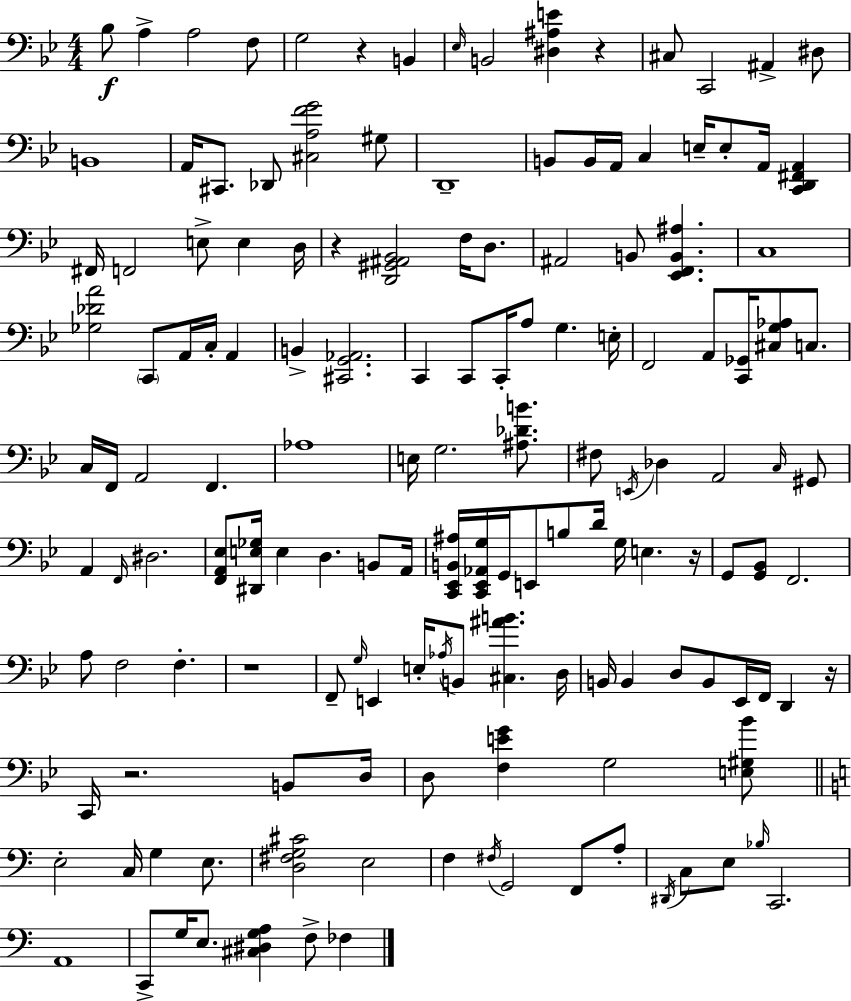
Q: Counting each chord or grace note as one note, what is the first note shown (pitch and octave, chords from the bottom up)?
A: Bb3